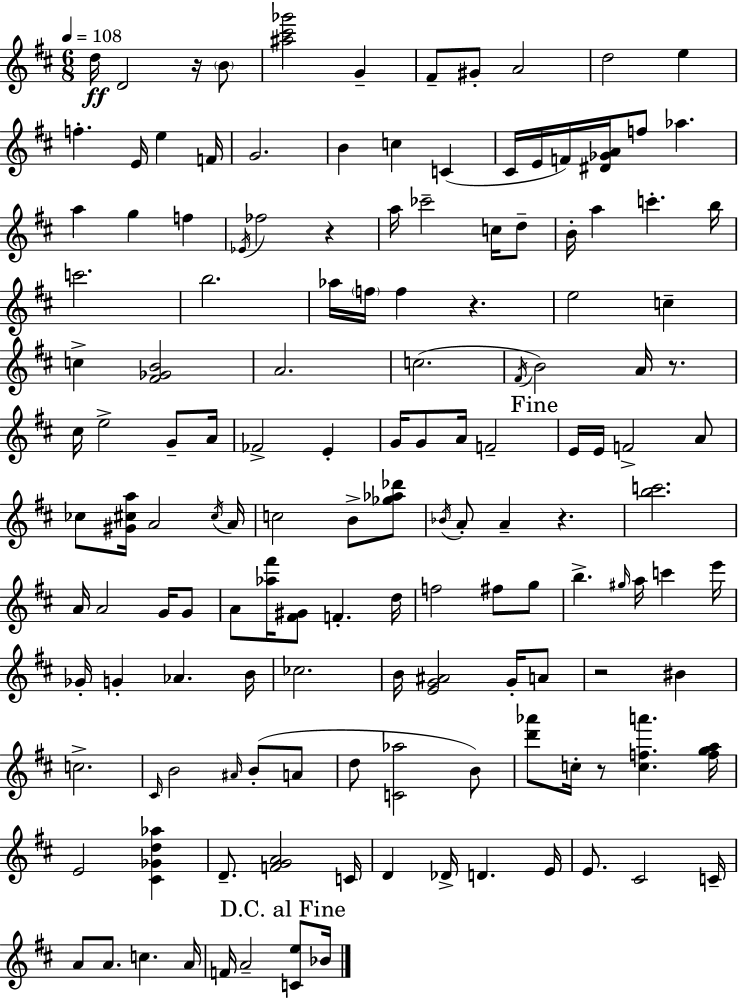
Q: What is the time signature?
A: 6/8